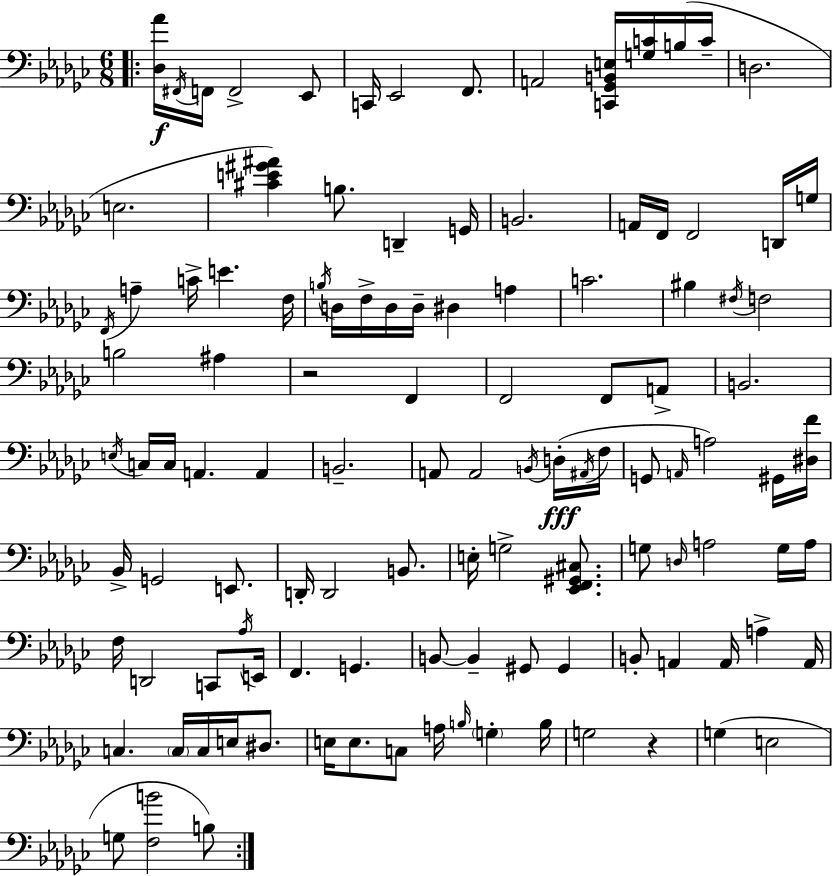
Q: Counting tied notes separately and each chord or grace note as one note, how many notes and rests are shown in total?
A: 115